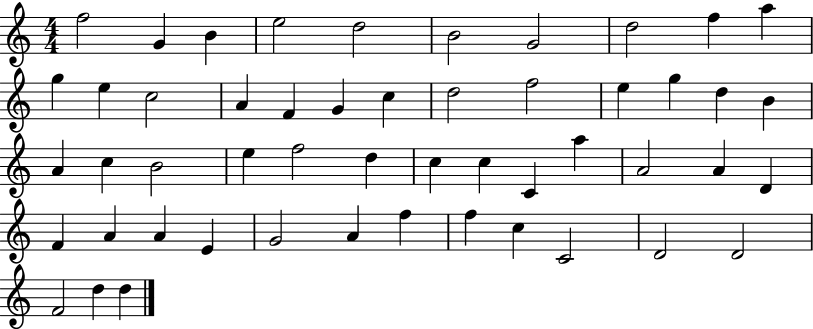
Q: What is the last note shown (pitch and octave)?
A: D5